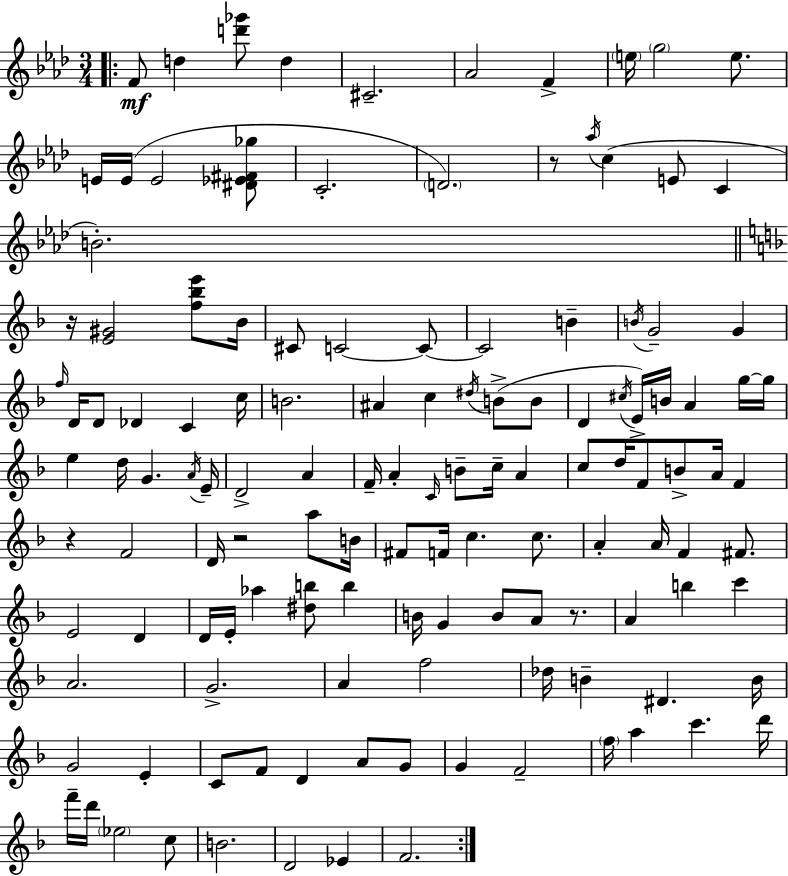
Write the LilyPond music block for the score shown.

{
  \clef treble
  \numericTimeSignature
  \time 3/4
  \key aes \major
  \repeat volta 2 { \bar ".|:" f'8\mf d''4 <d''' ges'''>8 d''4 | cis'2.-- | aes'2 f'4-> | \parenthesize e''16 \parenthesize g''2 e''8. | \break e'16 e'16( e'2 <dis' ees' fis' ges''>8 | c'2.-. | \parenthesize d'2.) | r8 \acciaccatura { aes''16 }( c''4 e'8 c'4 | \break b'2.-.) | \bar "||" \break \key f \major r16 <e' gis'>2 <f'' bes'' e'''>8 bes'16 | cis'8 c'2~ c'8~ | c'2 b'4-- | \acciaccatura { b'16 } g'2-- g'4 | \break \grace { f''16 } d'16 d'8 des'4 c'4 c''16 | b'2. | ais'4 c''4 \acciaccatura { dis''16 }( b'8-> b'8 | d'4 \acciaccatura { cis''16 } e'16->) b'16 a'4 g''16~ g''16 | \break e''4 d''16 g'4. \acciaccatura { a'16 } e'16-- | d'2-> a'4 | f'16-- a'4-. \grace { c'16 } b'8-- c''16-- a'4 | c''8 d''16 f'8 b'8-> a'16 f'4 | \break r4 f'2 | d'16 r2 a''8 b'16 | fis'8 f'16 c''4. c''8. | a'4-. a'16 f'4 fis'8. | \break e'2 d'4 | d'16 e'16-. aes''4 <dis'' b''>8 b''4 | b'16 g'4 b'8 a'8 r8. | a'4 b''4 c'''4 | \break a'2. | g'2.-> | a'4 f''2 | des''16 b'4-- dis'4. b'16 | \break g'2 e'4-. | c'8 f'8 d'4 a'8 g'8 | g'4 f'2-- | \parenthesize f''16 a''4 c'''4. d'''16 | \break f'''16-- d'''16 \parenthesize ees''2 c''8 | b'2. | d'2 ees'4 | f'2. | \break }
}